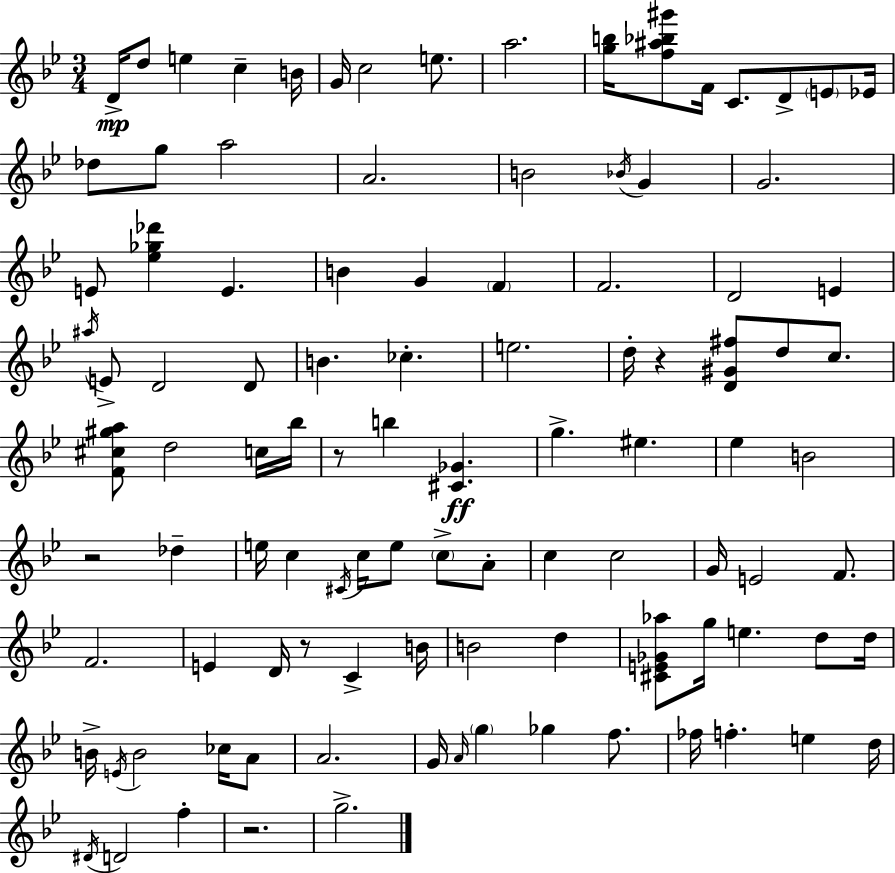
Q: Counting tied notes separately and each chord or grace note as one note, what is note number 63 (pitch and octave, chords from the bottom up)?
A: C5